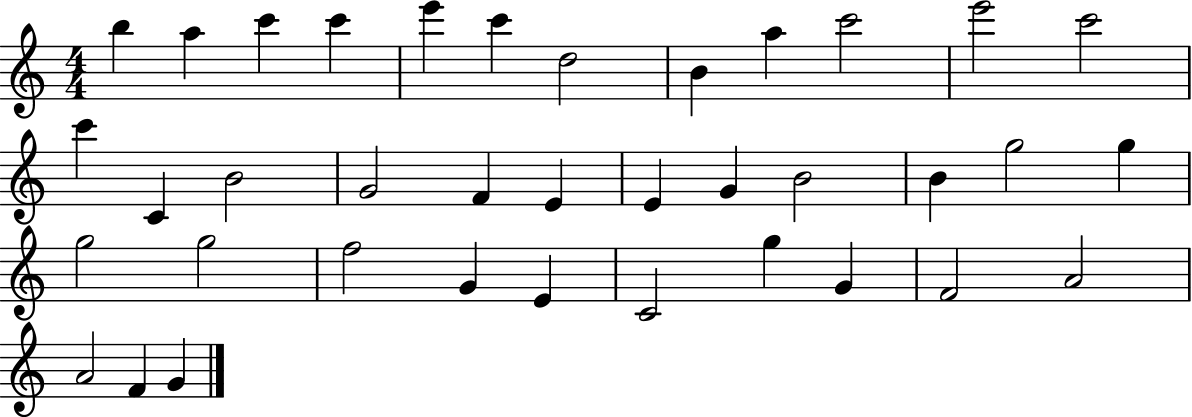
B5/q A5/q C6/q C6/q E6/q C6/q D5/h B4/q A5/q C6/h E6/h C6/h C6/q C4/q B4/h G4/h F4/q E4/q E4/q G4/q B4/h B4/q G5/h G5/q G5/h G5/h F5/h G4/q E4/q C4/h G5/q G4/q F4/h A4/h A4/h F4/q G4/q